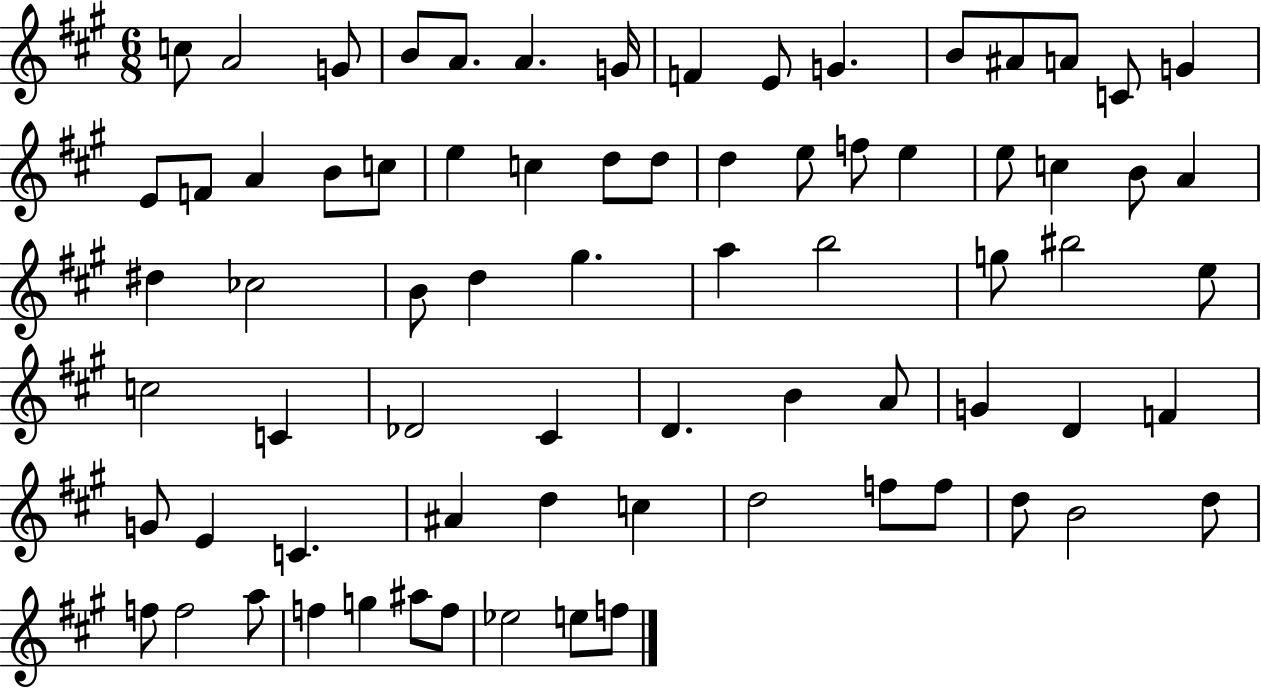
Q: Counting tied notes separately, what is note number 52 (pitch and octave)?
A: F4